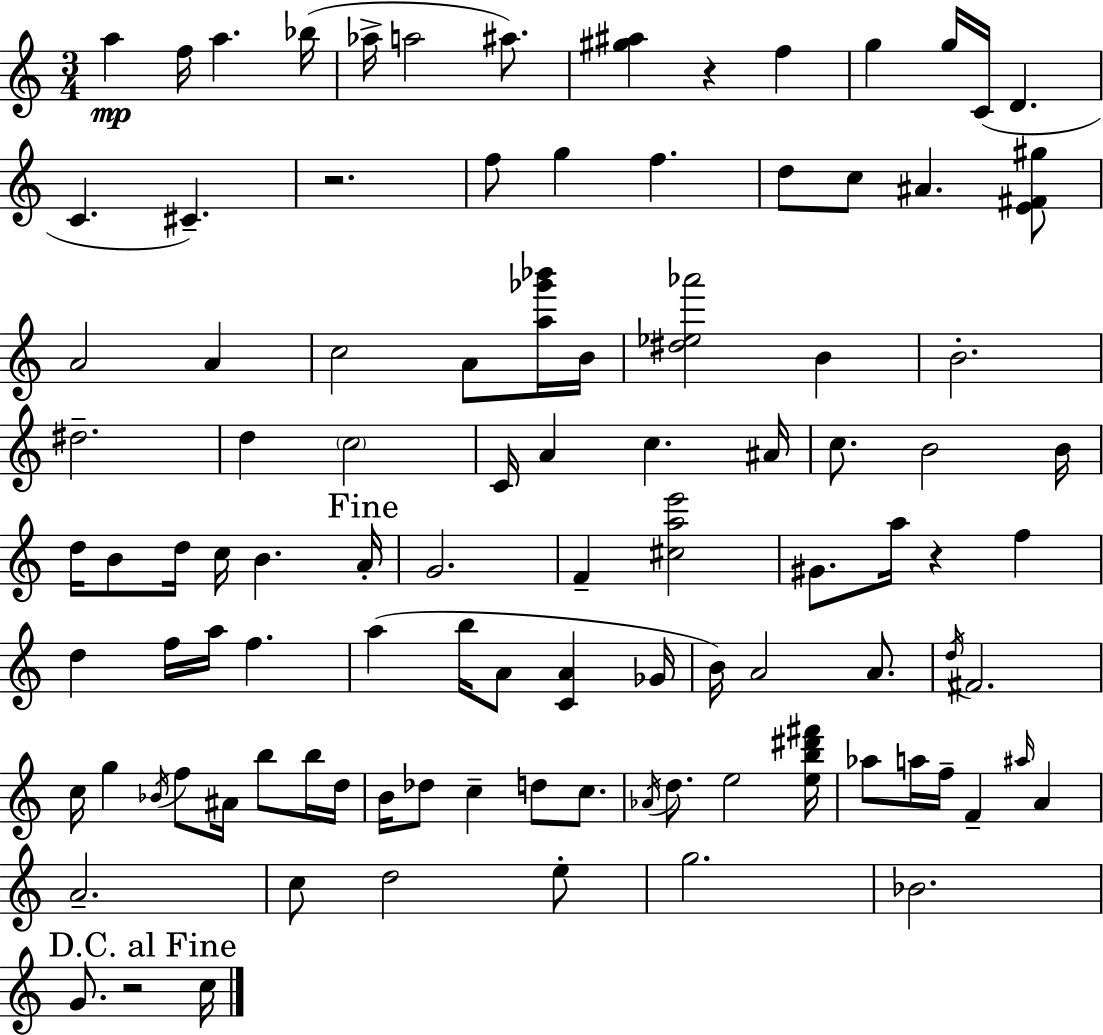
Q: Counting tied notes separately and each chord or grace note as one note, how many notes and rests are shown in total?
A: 102